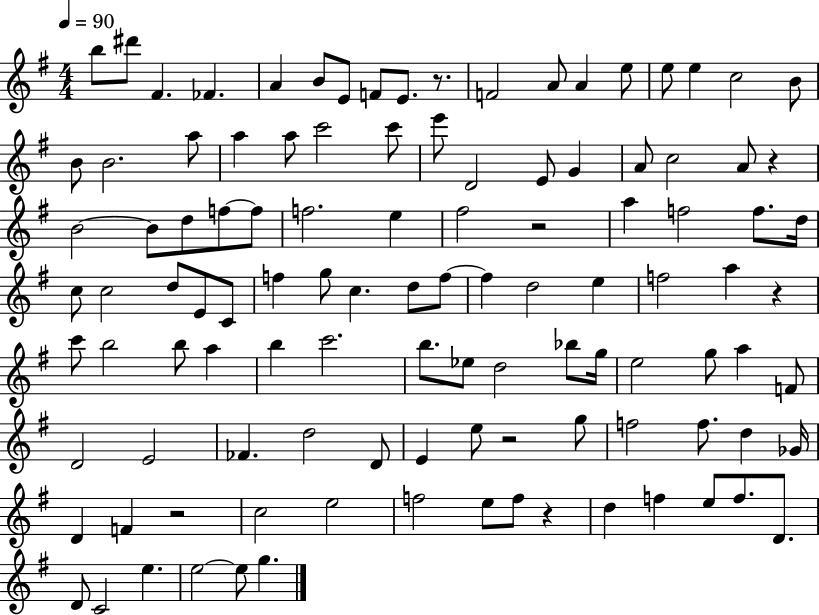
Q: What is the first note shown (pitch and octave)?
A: B5